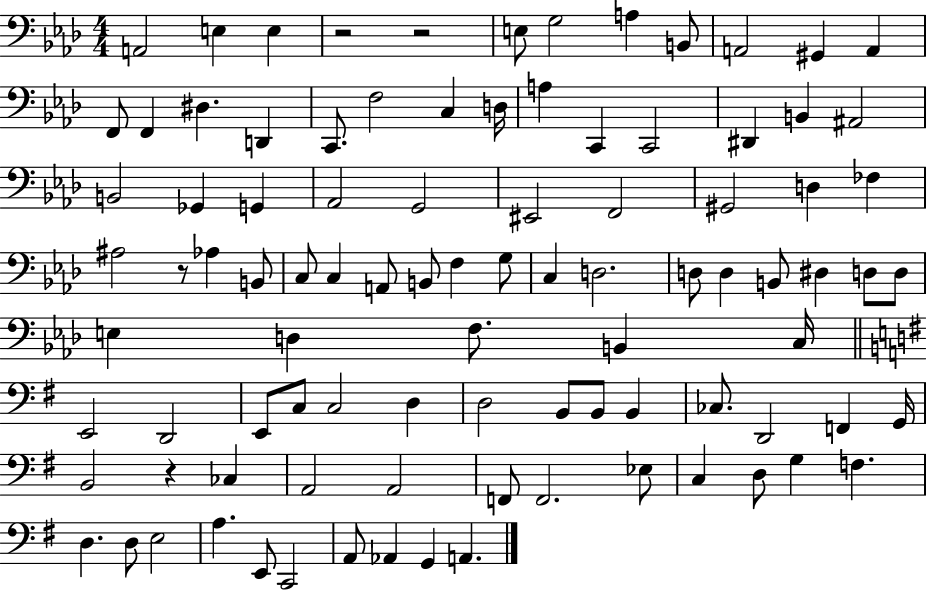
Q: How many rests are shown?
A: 4